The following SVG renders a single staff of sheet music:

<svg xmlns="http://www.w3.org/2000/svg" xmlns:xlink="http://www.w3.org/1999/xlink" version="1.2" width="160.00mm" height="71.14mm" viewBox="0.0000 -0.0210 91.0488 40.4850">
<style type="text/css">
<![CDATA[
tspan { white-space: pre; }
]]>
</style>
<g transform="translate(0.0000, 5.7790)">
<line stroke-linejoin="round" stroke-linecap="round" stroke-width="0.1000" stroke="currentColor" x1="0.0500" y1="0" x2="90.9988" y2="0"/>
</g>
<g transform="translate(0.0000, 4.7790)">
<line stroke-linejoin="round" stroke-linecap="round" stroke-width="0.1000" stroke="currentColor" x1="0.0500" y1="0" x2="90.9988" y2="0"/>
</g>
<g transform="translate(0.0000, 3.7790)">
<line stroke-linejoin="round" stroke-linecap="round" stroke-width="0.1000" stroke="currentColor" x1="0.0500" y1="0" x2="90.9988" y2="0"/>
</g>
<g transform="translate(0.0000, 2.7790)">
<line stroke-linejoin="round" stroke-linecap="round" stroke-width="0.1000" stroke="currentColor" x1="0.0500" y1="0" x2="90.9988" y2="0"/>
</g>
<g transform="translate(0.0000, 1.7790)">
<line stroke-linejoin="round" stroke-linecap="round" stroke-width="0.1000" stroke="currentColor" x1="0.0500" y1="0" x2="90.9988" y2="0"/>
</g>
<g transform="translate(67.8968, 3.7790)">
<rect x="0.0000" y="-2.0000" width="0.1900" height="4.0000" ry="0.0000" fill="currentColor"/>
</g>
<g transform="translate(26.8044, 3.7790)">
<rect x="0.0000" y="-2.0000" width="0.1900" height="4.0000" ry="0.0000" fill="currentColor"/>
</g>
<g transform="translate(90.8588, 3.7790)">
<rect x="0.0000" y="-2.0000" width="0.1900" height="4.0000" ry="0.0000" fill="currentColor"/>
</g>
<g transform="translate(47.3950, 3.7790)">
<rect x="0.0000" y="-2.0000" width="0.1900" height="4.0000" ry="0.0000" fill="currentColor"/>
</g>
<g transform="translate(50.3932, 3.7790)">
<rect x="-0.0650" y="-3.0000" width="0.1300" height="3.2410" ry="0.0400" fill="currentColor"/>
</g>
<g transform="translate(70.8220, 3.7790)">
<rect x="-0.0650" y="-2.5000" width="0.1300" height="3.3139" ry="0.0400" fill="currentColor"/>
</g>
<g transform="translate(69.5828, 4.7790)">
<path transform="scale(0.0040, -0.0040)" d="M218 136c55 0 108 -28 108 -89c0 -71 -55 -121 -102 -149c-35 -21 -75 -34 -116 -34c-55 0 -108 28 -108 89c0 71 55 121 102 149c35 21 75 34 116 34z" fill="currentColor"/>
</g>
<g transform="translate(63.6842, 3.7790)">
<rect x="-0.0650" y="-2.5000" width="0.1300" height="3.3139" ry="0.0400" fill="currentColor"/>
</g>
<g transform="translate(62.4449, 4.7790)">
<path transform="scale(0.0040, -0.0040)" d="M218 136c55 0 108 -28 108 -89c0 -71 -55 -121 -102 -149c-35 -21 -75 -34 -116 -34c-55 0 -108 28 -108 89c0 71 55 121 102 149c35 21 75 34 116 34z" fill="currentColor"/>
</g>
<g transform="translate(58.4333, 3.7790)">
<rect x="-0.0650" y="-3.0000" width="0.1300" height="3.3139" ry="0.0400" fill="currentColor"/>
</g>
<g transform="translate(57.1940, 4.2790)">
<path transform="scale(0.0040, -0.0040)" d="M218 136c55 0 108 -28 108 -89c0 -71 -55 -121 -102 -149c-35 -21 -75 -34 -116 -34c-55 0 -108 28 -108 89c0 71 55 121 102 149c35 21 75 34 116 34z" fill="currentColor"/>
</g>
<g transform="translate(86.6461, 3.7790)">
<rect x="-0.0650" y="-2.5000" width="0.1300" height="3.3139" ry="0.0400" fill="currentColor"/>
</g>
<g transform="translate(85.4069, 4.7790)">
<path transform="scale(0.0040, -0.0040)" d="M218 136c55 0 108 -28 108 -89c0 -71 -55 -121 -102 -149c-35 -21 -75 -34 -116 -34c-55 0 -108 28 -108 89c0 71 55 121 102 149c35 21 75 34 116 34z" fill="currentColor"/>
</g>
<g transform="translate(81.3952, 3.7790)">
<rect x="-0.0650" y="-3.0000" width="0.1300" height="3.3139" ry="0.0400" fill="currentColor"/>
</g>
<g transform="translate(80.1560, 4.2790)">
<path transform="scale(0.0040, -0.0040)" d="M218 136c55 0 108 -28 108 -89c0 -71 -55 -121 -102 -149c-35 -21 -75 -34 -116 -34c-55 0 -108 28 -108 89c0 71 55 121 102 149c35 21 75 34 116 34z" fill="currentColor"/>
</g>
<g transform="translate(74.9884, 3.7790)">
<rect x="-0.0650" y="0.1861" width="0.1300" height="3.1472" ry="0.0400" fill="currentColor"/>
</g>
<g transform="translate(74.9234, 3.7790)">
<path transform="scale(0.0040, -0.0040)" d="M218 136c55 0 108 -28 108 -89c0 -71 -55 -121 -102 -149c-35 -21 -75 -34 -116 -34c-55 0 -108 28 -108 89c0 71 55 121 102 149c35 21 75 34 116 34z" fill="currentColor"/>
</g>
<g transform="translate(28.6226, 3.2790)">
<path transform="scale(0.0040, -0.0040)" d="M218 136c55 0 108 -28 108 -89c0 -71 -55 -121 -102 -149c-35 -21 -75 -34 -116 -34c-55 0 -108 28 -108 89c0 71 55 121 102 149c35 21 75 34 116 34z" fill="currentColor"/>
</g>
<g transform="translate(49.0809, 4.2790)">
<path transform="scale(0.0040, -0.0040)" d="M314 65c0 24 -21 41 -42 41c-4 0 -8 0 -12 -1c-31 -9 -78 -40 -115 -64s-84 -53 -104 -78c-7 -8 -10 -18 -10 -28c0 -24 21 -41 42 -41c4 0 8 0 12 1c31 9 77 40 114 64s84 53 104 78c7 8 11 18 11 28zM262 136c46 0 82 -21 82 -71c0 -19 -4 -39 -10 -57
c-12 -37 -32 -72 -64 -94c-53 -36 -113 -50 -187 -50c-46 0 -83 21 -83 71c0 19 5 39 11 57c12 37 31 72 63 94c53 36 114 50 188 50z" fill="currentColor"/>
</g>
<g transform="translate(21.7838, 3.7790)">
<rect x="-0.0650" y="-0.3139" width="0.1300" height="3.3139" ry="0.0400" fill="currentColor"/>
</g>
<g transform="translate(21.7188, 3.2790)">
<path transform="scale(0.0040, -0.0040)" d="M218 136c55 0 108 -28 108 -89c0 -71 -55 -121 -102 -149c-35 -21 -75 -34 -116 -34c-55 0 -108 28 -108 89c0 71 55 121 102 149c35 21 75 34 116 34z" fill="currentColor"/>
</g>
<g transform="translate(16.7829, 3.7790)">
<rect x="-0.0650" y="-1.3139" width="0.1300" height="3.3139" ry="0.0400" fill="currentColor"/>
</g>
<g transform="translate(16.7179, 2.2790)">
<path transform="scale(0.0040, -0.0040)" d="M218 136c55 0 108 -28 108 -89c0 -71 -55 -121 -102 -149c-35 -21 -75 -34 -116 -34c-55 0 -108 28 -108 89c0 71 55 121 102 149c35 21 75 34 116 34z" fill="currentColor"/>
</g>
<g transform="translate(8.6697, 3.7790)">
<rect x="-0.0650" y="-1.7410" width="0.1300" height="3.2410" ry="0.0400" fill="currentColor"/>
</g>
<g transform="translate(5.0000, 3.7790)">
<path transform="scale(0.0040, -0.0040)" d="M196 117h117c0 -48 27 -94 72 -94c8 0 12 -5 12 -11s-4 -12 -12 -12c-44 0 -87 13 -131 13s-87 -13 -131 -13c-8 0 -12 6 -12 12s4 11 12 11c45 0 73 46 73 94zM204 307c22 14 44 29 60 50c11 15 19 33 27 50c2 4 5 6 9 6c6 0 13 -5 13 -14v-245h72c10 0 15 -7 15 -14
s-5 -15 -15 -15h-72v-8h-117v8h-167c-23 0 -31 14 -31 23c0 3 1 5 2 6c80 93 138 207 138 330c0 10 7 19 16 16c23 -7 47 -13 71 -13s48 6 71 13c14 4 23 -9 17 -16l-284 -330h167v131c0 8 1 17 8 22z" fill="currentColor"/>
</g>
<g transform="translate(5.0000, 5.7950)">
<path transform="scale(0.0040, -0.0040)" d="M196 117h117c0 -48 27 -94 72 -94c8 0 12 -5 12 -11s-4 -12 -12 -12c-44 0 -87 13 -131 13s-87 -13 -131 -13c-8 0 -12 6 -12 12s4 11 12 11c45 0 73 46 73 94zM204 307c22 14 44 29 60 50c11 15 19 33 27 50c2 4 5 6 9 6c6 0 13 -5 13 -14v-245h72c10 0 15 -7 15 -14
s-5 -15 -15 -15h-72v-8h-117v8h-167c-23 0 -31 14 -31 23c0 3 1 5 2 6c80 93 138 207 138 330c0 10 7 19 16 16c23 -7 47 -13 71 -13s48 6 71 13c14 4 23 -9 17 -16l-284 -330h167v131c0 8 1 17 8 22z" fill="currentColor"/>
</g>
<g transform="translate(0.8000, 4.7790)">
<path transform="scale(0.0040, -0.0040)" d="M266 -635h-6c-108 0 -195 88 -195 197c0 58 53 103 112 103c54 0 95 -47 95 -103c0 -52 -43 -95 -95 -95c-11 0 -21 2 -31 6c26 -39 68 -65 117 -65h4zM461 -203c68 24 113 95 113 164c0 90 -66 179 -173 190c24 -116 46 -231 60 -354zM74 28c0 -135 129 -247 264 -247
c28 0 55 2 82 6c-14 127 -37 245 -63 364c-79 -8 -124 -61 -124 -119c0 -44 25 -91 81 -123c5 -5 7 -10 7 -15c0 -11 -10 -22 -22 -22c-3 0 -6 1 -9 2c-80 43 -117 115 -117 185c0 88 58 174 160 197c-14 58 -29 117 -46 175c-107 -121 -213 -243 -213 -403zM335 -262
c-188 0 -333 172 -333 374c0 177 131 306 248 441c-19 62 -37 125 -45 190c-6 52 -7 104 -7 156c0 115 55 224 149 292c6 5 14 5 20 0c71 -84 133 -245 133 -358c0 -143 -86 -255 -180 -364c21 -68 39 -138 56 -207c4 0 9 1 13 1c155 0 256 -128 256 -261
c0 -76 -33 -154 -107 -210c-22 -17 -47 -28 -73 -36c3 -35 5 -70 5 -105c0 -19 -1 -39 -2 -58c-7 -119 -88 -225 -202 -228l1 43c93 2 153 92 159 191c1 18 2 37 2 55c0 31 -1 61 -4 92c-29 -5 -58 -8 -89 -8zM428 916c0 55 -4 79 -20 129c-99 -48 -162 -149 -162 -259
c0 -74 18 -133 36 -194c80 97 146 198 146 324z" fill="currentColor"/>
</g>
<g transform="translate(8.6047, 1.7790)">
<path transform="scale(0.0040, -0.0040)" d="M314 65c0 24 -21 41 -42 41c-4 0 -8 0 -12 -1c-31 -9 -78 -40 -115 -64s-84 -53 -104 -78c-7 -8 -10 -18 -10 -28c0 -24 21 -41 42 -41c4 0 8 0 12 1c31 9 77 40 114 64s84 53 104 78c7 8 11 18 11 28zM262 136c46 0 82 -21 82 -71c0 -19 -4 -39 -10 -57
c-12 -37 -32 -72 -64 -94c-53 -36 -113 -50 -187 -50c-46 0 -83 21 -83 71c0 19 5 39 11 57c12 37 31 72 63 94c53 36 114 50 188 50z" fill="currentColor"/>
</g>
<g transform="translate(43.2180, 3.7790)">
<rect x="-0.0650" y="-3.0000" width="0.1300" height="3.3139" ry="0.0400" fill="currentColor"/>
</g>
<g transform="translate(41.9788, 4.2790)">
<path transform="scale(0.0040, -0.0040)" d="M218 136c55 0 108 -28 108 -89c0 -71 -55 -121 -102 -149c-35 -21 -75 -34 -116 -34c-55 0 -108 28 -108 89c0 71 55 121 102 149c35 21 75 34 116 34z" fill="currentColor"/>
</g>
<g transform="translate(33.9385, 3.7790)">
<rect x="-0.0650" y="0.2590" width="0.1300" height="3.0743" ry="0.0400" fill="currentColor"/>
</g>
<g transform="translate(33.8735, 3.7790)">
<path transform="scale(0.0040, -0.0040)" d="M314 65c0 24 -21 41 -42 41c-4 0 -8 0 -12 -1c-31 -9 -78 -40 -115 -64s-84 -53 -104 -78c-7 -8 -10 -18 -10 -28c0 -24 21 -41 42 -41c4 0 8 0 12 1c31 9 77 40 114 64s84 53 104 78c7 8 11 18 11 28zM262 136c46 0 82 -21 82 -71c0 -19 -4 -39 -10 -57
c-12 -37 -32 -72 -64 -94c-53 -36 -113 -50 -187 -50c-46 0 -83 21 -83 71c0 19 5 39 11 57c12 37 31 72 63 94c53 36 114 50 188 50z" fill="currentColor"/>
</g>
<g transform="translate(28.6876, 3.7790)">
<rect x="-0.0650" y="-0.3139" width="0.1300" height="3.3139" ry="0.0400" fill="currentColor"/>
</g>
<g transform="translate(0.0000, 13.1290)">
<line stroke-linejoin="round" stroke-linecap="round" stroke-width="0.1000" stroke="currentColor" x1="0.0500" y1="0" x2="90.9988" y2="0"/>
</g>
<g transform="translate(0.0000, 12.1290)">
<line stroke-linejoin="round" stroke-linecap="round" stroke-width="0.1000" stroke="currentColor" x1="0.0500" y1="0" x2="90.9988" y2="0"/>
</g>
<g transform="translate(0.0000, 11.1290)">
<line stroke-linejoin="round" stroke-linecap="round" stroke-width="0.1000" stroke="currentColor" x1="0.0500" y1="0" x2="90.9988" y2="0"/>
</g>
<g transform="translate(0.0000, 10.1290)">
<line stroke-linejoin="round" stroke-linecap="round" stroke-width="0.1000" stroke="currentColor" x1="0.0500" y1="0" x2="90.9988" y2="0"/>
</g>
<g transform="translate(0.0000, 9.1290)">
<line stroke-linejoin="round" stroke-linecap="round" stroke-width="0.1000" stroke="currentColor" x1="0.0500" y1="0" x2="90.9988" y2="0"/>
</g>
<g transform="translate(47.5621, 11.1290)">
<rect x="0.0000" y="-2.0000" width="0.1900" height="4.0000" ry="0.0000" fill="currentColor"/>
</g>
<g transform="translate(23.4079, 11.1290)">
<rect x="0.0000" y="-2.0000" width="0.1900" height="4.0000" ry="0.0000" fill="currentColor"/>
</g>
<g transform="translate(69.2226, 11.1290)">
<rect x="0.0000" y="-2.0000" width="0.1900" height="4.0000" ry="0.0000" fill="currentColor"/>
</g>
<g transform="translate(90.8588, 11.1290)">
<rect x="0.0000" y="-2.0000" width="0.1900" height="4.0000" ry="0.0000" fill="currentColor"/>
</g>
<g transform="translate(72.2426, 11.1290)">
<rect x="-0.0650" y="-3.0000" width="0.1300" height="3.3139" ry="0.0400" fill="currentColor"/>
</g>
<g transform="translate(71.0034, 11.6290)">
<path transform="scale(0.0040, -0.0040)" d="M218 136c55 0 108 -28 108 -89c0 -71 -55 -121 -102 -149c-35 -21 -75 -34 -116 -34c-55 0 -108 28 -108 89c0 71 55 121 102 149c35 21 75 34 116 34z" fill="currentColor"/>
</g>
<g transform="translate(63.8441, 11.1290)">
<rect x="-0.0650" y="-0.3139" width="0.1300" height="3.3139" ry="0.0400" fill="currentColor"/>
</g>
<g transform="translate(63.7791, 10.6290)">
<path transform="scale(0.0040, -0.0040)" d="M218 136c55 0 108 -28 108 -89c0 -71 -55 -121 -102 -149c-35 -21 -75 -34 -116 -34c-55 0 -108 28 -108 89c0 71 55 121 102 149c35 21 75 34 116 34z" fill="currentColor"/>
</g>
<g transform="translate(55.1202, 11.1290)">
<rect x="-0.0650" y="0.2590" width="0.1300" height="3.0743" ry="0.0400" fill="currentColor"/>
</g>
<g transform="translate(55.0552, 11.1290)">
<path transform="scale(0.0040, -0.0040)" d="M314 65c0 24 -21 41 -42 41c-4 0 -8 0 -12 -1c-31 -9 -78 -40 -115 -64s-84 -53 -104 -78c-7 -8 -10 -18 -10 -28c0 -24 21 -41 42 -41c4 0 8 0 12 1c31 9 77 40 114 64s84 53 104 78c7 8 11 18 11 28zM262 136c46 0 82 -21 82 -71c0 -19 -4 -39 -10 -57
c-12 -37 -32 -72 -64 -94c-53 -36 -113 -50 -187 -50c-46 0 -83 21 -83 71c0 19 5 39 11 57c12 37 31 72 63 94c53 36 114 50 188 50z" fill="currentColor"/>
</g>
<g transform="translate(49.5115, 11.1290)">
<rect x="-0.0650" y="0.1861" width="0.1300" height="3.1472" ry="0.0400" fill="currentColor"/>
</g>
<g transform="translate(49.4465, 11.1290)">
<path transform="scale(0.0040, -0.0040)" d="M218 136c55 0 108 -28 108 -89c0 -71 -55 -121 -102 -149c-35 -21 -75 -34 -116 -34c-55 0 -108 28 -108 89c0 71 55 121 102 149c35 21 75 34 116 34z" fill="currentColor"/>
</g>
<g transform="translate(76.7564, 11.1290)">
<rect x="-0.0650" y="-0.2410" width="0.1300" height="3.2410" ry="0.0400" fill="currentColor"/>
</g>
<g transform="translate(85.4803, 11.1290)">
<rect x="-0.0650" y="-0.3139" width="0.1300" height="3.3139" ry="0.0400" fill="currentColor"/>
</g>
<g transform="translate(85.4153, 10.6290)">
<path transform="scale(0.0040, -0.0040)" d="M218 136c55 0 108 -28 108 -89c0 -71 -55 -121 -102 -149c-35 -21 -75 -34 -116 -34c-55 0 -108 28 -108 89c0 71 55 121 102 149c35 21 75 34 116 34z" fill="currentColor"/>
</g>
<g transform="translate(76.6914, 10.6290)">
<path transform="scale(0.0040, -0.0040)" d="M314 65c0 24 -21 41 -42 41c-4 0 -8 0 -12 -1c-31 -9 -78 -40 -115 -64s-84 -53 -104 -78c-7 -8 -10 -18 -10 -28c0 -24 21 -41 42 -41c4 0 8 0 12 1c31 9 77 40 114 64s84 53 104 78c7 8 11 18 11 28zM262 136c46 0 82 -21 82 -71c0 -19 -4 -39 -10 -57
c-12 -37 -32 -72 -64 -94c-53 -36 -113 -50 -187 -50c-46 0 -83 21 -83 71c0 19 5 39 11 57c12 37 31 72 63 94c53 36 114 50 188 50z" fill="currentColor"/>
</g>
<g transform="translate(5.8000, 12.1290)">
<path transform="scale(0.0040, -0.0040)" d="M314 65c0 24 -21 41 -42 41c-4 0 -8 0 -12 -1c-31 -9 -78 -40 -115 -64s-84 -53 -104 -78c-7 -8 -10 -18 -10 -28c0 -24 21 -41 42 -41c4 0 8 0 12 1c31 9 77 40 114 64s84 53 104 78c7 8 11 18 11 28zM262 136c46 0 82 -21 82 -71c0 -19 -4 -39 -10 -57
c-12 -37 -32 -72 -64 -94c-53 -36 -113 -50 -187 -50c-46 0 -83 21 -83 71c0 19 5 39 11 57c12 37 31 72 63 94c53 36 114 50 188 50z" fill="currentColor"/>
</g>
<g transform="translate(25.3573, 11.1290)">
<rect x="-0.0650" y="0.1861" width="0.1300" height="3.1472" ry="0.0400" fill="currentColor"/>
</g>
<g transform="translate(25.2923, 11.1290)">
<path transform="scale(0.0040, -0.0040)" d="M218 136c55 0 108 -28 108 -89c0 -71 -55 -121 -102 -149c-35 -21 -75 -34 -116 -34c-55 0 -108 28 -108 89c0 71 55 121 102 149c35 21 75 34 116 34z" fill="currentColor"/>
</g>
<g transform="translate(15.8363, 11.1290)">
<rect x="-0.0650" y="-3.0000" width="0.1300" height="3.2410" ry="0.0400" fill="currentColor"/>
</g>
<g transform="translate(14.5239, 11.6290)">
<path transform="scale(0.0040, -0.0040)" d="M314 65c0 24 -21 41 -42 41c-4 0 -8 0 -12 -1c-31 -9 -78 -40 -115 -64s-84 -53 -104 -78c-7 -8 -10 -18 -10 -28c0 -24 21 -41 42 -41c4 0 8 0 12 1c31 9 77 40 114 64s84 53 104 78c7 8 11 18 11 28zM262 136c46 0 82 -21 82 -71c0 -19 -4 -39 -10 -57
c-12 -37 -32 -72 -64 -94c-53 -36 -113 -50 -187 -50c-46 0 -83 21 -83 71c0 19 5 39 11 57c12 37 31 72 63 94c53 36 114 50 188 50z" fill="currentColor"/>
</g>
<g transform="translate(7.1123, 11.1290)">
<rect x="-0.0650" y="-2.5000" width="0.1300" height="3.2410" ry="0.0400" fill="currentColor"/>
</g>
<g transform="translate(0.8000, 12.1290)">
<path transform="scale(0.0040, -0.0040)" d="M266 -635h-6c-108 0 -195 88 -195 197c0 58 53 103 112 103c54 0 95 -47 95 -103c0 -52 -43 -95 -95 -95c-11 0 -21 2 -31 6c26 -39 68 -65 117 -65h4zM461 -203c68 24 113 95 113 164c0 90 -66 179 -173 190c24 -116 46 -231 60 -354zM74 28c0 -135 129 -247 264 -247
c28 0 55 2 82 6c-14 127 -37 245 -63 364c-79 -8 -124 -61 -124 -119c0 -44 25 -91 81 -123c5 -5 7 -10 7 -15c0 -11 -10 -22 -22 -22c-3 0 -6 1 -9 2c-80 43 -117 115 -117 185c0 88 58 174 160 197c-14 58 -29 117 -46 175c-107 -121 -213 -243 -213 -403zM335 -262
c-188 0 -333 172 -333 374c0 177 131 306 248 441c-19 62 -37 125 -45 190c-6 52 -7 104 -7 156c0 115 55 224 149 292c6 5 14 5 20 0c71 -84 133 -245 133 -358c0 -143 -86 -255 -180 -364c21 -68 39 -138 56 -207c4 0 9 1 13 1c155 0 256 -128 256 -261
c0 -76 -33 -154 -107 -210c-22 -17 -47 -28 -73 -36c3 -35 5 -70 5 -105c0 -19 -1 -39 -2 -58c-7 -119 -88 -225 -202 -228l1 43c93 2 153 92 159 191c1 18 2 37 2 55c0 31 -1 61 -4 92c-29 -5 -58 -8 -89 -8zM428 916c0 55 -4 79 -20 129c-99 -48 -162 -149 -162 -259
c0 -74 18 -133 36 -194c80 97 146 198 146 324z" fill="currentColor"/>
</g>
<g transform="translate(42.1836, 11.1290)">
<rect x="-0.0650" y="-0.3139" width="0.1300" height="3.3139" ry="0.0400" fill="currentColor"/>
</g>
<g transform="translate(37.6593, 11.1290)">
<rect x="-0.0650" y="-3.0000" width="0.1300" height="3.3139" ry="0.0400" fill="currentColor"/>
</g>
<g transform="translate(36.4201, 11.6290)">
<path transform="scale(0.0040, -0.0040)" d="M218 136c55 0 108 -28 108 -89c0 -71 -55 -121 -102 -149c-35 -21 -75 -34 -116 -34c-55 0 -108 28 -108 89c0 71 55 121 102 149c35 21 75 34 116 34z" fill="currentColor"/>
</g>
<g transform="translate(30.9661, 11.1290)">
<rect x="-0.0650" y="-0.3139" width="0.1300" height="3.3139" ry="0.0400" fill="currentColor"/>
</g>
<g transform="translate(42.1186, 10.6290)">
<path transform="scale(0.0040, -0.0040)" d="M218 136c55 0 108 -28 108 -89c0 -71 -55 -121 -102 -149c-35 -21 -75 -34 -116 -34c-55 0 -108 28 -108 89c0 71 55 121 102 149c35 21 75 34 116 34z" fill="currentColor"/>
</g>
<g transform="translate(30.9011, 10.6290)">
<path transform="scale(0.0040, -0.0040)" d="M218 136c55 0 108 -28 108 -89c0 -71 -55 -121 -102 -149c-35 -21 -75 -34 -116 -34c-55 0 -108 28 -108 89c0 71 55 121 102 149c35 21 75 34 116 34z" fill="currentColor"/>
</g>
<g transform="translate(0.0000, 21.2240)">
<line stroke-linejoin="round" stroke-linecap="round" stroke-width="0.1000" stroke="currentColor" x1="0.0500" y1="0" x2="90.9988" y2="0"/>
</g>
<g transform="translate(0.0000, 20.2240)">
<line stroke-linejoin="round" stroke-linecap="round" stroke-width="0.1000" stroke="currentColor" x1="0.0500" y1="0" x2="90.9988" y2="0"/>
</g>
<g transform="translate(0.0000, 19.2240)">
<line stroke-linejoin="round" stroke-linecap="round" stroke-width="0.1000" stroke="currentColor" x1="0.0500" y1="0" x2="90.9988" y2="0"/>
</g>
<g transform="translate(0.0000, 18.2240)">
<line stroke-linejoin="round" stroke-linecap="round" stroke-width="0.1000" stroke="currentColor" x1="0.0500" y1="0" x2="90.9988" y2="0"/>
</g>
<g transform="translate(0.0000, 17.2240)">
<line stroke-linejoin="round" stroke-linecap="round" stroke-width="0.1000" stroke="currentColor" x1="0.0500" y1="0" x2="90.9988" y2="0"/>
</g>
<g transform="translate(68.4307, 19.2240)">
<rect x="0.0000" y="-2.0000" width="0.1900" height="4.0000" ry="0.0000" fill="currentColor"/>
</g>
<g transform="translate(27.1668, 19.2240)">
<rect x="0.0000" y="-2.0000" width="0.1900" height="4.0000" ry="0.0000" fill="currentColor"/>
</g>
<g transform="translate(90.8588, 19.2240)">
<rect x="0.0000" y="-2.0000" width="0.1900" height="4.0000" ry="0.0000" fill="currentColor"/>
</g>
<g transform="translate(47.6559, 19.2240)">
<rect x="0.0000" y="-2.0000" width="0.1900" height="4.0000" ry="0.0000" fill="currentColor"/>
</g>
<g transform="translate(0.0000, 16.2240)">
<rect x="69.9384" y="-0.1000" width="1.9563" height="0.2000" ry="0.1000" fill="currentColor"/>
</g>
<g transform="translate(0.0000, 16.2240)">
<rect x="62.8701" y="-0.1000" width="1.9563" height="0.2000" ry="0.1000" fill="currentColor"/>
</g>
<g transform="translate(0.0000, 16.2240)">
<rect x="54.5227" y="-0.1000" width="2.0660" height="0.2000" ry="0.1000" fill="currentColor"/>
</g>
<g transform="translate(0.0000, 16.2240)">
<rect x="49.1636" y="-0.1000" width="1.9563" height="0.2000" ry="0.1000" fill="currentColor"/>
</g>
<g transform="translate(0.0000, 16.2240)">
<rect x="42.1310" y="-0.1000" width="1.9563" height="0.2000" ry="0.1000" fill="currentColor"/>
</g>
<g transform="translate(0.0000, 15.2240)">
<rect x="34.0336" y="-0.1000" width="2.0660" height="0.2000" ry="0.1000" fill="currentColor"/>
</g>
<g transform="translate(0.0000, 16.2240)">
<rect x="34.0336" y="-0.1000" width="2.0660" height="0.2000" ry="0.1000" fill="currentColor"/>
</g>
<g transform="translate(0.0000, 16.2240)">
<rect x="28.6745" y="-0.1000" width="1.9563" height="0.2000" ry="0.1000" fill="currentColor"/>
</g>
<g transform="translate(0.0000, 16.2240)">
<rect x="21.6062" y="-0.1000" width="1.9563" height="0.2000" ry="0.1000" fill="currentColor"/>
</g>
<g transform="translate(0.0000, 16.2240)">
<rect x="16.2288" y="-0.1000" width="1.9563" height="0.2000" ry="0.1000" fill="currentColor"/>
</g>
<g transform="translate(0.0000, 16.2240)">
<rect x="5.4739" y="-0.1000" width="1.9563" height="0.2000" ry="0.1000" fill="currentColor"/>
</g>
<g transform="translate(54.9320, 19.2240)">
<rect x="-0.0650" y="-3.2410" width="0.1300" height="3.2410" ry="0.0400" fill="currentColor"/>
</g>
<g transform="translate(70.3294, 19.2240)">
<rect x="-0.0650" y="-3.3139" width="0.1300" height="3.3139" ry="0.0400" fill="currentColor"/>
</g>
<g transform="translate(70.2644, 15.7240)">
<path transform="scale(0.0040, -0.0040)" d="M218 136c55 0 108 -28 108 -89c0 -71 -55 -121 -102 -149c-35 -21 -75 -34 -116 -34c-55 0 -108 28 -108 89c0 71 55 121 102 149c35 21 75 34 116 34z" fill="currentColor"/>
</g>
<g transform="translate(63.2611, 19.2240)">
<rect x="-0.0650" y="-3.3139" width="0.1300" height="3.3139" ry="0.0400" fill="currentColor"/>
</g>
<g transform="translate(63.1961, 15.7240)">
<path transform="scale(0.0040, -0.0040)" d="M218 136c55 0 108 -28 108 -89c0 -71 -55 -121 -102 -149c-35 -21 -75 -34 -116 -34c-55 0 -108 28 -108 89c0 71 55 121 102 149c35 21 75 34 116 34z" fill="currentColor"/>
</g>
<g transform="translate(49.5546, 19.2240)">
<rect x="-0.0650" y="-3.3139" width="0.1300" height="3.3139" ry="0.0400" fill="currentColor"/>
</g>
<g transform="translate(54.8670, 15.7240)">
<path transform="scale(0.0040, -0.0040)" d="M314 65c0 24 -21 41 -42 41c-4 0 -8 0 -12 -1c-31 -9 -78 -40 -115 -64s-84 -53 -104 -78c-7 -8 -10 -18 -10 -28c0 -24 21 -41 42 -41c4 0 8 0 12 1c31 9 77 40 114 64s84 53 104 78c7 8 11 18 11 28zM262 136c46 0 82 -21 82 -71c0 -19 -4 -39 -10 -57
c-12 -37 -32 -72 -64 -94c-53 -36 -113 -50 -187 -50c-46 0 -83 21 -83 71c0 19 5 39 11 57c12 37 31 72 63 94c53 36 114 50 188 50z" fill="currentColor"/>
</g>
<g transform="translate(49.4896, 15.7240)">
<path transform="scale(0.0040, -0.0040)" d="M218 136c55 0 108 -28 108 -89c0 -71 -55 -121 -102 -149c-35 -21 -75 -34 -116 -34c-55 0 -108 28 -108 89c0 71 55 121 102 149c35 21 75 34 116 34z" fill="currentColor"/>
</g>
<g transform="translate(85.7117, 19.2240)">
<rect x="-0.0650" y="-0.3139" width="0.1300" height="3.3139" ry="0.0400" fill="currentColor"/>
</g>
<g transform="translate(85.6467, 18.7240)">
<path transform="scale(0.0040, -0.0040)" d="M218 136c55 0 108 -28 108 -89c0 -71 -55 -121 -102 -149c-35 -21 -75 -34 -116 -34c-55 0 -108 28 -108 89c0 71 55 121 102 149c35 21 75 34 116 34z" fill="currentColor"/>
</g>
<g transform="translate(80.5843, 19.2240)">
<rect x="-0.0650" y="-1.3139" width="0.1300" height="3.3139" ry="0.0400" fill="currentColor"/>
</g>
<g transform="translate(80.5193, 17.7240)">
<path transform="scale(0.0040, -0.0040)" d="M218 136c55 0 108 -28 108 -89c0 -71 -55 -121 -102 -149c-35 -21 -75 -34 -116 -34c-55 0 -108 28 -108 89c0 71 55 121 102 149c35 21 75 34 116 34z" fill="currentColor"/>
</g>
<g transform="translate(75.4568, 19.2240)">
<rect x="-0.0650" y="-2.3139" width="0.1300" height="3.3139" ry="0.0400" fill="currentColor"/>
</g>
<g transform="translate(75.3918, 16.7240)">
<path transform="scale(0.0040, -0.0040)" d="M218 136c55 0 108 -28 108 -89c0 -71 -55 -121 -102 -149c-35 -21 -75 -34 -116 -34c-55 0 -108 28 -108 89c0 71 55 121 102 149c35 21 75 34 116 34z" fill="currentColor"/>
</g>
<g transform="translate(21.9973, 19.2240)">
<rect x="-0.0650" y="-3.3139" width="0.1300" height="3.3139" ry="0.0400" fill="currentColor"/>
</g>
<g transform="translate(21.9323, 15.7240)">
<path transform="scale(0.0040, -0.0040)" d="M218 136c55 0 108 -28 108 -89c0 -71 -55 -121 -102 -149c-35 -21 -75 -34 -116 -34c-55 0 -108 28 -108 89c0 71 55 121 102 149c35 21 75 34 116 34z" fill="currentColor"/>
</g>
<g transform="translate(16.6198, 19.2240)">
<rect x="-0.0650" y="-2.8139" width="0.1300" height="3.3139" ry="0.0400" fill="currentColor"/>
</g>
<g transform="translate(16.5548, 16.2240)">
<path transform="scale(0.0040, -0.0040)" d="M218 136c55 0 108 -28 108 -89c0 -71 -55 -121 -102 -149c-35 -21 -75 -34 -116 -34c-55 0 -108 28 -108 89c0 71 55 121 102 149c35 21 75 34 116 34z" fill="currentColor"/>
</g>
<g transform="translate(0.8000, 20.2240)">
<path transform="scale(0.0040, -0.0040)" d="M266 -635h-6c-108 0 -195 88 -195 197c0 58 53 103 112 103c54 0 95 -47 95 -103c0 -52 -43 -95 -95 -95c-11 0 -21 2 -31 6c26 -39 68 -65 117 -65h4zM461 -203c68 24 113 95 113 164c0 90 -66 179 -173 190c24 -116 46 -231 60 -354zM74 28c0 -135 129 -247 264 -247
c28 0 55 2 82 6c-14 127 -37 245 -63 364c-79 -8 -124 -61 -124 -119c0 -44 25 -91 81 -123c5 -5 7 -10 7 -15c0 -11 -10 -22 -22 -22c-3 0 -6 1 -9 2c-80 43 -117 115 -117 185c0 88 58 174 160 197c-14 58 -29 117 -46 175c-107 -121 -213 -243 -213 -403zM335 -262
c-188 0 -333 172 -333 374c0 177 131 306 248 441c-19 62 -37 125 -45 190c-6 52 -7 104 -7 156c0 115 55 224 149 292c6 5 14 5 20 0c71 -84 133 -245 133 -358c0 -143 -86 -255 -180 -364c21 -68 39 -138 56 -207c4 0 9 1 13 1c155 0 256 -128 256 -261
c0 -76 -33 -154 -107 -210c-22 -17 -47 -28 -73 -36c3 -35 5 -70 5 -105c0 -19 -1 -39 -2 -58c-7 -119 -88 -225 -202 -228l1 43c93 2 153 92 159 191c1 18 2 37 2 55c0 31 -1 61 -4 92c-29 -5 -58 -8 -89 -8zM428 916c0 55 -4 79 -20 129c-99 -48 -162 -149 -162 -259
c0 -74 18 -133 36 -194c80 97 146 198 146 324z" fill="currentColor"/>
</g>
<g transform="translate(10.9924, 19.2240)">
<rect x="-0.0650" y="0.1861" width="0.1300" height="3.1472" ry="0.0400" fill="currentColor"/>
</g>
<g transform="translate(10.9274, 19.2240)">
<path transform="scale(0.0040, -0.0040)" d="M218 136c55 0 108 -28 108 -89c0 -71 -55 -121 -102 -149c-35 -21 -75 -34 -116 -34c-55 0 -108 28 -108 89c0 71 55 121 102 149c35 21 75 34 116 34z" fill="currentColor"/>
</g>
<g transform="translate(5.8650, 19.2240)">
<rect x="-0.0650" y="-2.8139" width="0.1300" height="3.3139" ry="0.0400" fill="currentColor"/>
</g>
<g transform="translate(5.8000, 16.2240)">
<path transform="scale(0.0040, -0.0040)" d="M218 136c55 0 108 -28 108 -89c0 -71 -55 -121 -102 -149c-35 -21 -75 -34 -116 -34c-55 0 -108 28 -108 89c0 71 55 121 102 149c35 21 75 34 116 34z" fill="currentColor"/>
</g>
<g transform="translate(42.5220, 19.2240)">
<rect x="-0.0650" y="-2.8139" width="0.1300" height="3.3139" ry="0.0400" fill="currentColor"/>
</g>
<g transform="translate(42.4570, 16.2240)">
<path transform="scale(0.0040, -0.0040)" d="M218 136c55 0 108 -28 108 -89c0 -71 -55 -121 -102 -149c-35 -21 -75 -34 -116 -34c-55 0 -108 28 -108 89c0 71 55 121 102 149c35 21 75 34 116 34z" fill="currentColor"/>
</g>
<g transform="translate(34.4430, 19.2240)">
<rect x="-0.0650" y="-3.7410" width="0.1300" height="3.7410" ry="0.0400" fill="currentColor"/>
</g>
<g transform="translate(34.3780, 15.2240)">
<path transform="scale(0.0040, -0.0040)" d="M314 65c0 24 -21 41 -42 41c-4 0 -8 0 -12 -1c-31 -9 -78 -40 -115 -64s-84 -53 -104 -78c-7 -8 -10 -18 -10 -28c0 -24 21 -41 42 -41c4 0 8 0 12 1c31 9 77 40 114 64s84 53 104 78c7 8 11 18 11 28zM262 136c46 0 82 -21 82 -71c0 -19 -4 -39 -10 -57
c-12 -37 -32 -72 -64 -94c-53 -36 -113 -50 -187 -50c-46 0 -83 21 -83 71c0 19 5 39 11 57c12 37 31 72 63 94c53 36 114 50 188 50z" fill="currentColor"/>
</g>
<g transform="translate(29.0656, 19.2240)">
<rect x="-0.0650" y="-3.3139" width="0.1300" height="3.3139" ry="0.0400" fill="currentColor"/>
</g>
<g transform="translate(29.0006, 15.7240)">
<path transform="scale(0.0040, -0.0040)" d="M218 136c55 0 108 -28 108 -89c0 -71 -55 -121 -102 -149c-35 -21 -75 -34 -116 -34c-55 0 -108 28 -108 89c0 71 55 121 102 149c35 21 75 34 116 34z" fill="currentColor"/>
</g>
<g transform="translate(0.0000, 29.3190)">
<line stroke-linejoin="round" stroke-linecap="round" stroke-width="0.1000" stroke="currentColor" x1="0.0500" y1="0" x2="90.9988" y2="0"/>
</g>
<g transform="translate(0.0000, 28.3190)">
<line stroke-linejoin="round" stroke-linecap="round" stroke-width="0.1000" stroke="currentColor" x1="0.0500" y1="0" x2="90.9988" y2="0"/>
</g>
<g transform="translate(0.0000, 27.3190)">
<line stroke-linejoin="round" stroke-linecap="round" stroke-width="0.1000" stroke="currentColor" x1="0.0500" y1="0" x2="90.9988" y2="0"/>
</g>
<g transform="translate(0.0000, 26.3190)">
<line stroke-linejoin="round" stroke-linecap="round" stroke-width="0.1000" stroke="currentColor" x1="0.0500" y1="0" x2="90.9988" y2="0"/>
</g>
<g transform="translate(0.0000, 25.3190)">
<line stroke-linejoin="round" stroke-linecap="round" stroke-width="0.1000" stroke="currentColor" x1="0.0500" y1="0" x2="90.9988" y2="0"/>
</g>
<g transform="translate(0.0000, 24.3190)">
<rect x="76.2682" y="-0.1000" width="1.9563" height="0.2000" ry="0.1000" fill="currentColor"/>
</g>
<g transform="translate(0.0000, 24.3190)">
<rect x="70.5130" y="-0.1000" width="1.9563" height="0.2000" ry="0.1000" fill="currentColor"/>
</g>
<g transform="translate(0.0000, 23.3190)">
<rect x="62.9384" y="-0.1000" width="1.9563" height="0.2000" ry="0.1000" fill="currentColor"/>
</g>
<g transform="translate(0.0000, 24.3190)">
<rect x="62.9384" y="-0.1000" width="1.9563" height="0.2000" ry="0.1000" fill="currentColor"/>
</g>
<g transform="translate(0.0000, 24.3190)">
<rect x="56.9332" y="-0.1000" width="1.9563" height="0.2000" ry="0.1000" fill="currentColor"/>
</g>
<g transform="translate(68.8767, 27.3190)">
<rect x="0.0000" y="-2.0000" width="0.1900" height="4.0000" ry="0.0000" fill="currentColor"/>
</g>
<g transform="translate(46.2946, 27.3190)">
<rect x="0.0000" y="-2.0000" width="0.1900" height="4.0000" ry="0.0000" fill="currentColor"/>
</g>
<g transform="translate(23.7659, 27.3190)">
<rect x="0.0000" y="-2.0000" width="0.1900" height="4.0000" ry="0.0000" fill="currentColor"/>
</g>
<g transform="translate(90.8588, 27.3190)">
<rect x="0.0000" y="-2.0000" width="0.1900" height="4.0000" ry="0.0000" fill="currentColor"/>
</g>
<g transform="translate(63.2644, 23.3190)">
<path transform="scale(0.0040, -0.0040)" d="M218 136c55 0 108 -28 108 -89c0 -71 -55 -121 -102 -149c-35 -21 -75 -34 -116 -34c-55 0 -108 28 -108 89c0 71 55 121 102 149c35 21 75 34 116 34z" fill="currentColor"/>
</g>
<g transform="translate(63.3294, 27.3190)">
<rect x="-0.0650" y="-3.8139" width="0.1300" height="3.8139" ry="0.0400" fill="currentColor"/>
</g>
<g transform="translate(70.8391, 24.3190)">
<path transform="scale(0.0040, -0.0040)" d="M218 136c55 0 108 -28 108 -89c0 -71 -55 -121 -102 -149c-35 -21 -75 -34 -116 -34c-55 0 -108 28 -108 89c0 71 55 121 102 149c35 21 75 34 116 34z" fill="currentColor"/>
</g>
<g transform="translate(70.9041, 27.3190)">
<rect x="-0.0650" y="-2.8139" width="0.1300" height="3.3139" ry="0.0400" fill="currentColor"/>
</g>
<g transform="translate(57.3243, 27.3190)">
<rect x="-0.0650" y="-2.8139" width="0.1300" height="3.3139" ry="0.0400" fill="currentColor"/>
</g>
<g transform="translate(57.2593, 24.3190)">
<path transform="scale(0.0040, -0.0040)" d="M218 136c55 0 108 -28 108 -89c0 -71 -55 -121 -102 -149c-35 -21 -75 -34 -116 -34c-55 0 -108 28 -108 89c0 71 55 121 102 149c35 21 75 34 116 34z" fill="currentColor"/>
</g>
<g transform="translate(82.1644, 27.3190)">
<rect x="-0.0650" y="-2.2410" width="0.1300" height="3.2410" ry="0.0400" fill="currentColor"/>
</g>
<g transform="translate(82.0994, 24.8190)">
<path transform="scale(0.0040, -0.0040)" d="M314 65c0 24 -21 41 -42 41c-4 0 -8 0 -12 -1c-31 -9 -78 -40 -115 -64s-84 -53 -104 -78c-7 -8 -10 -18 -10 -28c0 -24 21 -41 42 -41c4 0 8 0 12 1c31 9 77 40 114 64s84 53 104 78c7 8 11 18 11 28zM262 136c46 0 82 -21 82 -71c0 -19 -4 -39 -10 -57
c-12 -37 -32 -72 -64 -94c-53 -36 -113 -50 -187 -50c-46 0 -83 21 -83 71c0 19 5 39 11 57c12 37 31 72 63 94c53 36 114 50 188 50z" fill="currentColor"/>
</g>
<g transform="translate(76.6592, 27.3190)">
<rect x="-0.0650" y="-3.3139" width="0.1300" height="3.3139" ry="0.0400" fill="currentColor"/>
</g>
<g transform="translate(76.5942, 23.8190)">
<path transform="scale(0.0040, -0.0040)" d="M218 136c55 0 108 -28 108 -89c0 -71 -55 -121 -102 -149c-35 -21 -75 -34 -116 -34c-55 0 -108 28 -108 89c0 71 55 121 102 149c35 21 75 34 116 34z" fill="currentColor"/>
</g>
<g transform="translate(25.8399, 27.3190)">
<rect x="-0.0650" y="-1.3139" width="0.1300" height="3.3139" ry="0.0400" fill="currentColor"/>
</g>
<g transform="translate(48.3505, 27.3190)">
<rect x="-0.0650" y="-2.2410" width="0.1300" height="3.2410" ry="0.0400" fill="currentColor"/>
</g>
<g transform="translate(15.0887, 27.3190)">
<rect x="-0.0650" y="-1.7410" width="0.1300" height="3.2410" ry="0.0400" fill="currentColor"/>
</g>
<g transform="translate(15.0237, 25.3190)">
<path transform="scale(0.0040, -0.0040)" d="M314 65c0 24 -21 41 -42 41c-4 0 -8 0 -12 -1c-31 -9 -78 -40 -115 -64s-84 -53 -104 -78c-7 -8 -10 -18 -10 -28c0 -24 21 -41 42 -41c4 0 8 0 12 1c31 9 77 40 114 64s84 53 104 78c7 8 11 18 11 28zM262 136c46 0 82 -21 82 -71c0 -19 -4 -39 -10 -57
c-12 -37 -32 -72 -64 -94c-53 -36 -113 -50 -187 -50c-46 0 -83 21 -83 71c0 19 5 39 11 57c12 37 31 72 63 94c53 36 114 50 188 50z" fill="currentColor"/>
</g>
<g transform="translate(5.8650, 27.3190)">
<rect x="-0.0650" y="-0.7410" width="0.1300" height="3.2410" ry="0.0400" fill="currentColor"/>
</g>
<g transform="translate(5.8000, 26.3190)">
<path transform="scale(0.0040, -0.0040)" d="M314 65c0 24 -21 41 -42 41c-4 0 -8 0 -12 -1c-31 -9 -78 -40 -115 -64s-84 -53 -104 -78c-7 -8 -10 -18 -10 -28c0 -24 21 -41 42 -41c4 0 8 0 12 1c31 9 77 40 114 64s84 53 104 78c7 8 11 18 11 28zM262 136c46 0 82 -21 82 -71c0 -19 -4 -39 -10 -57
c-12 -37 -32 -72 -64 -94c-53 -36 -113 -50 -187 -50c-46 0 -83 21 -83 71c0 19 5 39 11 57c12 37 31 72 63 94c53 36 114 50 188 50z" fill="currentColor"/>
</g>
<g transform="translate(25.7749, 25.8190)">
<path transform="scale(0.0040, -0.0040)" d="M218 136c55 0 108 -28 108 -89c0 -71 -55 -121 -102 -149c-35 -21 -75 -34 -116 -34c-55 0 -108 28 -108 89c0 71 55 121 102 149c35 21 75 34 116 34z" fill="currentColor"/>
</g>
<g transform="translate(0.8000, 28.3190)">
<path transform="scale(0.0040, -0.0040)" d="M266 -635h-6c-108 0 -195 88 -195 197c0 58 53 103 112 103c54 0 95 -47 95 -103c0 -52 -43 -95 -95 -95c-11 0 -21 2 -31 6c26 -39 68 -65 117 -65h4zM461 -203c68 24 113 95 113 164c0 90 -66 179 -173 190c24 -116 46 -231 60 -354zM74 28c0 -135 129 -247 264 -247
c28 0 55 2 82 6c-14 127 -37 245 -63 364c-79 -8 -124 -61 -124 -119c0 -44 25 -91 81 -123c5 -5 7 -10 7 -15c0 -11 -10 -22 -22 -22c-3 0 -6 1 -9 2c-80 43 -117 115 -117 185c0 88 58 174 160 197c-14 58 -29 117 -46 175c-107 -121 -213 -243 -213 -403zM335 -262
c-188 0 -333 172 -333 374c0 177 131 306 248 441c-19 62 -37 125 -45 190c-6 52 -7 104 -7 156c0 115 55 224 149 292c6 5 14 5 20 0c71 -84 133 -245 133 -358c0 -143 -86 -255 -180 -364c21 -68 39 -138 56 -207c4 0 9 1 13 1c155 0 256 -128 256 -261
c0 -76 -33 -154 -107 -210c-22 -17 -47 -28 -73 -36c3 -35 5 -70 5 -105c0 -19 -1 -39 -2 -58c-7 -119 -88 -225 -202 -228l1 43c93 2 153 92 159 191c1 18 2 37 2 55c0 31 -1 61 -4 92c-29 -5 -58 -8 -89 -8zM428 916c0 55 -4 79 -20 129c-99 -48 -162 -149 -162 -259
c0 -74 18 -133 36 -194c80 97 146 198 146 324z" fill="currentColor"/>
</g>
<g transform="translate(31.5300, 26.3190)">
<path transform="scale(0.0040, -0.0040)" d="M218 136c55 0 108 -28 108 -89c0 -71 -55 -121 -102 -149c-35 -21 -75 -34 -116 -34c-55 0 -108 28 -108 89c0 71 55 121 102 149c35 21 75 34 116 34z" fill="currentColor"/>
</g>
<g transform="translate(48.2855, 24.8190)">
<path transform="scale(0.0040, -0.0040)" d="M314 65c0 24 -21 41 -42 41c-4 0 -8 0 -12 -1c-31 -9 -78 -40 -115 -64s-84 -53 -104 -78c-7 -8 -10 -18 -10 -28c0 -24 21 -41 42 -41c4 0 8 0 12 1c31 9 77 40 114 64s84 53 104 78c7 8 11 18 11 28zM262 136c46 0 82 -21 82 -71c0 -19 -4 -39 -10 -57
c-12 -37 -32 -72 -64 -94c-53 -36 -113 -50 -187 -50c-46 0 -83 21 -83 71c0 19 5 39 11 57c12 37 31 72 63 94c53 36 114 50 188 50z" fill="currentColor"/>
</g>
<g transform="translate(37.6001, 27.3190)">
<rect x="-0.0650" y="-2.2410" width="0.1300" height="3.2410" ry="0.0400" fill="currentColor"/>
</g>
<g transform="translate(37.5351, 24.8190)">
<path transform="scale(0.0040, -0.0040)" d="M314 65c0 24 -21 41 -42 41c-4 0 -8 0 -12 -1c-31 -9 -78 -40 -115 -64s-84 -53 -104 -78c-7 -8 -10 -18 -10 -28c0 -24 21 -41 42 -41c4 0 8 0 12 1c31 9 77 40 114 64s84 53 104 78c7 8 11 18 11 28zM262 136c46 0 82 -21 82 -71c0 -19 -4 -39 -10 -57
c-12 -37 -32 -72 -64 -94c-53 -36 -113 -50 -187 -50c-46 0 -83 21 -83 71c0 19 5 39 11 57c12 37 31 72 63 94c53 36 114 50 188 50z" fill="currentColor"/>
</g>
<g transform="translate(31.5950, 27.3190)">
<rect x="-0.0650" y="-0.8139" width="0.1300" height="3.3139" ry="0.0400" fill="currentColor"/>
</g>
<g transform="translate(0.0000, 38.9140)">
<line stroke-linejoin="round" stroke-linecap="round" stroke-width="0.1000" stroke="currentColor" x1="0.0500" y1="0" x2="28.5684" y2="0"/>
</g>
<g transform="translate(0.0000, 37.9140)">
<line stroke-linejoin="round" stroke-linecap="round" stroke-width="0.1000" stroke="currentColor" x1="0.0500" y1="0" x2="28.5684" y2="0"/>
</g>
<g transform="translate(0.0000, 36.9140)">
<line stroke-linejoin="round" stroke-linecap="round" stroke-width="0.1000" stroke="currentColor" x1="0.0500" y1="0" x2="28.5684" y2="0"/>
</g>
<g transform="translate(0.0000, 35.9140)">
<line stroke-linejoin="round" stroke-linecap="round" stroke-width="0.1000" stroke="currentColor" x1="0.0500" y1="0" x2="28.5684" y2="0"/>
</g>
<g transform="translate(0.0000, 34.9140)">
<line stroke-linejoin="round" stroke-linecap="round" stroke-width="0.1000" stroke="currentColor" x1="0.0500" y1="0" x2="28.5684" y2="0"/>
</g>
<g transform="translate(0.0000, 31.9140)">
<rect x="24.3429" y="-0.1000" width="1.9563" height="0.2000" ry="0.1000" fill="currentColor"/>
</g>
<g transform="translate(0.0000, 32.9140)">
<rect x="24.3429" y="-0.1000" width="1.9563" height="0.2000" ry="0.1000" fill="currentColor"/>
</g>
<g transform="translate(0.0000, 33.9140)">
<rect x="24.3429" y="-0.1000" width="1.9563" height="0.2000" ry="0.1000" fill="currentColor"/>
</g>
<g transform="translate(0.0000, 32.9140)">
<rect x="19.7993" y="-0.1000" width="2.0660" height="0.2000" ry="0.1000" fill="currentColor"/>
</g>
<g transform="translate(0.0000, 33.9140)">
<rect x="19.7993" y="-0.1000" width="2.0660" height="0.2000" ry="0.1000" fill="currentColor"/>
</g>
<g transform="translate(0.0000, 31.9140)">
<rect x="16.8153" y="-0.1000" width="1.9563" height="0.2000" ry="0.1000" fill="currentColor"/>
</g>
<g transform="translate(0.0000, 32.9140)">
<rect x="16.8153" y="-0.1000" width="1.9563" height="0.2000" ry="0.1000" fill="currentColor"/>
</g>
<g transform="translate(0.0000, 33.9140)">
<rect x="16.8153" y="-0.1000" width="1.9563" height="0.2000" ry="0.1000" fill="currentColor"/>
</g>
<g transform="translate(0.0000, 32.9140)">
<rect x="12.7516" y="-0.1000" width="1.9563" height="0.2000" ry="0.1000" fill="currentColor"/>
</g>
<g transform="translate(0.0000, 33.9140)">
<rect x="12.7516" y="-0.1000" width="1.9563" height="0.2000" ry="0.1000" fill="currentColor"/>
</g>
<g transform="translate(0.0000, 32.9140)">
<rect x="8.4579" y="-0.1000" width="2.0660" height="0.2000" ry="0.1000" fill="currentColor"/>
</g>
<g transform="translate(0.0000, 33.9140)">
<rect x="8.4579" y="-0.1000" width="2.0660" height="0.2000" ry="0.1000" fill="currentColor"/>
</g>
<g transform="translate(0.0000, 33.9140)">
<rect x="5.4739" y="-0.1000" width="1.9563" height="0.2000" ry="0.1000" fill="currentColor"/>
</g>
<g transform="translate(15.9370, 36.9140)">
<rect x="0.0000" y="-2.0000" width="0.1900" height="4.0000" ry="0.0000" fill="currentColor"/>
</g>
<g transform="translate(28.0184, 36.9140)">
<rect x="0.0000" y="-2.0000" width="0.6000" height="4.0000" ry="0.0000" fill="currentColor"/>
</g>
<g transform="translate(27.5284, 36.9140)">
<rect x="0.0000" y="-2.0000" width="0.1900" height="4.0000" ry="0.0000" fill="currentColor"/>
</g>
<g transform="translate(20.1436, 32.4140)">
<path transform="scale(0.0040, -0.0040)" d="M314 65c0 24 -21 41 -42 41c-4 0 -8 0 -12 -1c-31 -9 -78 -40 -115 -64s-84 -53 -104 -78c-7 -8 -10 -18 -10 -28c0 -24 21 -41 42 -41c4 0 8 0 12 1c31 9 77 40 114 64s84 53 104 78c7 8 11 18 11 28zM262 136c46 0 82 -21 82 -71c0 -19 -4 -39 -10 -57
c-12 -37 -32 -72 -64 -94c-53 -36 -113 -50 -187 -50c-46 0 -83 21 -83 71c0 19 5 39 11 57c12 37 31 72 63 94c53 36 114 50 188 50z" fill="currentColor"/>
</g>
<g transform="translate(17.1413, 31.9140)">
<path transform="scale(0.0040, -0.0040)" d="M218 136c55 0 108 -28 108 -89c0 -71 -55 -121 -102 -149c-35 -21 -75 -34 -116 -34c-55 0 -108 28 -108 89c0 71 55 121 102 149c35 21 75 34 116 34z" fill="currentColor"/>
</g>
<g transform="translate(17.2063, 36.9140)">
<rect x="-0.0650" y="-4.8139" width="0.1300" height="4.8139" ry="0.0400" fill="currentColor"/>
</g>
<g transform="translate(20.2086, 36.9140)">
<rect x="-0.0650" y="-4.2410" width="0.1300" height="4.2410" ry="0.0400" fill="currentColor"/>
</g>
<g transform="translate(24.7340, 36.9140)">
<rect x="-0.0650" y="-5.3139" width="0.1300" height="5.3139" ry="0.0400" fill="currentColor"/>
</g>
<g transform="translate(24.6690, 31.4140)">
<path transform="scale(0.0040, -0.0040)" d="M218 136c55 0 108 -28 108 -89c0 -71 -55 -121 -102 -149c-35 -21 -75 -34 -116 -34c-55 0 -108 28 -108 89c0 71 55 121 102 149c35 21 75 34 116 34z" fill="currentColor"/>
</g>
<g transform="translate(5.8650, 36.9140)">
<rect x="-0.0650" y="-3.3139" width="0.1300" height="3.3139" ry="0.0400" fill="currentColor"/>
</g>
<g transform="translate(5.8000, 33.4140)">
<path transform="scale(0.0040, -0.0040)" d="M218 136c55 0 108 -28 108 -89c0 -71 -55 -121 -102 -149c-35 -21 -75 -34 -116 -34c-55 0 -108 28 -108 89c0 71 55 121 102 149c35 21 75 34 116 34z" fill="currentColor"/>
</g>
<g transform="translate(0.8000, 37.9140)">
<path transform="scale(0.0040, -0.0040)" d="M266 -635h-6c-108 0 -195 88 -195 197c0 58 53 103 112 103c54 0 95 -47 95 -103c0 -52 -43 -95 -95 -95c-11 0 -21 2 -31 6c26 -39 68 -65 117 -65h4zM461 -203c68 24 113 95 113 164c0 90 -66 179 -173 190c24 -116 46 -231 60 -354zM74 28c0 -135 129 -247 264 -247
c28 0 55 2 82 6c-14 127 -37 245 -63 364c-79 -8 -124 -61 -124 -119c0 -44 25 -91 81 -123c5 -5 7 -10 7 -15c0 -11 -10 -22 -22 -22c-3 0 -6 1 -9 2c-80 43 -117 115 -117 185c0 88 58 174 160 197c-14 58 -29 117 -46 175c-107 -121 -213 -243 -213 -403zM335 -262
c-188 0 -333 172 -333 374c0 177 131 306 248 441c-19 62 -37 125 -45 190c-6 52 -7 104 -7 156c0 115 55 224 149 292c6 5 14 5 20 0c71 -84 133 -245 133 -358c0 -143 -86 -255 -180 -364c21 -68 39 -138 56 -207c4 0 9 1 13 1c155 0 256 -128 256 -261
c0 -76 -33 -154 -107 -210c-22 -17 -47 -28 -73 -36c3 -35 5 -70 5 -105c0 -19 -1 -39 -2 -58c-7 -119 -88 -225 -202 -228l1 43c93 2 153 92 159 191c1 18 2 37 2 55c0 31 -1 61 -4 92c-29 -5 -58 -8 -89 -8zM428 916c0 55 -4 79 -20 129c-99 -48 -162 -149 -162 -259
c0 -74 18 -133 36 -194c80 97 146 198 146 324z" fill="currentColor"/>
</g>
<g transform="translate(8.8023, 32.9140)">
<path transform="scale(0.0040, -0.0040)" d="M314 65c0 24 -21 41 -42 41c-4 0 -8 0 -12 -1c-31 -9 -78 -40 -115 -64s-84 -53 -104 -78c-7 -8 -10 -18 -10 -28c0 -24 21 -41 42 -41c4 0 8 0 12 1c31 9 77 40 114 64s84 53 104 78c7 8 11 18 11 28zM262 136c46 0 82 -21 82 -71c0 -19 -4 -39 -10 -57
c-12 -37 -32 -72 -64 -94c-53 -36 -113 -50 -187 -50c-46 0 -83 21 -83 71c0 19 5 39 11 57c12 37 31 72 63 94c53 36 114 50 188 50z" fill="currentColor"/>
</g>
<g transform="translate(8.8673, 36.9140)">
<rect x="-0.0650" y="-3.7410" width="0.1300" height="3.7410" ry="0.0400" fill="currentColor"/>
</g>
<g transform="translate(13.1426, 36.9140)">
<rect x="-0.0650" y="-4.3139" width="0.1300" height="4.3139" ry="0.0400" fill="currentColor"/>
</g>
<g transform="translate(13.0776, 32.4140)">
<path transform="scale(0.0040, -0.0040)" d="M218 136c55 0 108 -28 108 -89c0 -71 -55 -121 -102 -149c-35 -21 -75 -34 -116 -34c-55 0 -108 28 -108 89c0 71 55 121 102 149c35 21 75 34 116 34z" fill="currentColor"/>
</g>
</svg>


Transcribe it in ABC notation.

X:1
T:
M:4/4
L:1/8
K:C
f4 e2 c2 | c2 B4 A2 | A4 A2 G2 | G2 B2 A2 G2 |
G4 A4 | B2 c2 A2 c2 | B2 B4 c2 | A2 c4 c2 |
a2 B2 a2 b2 | b2 c'4 a2 | b2 b4 b2 | b2 g2 e2 c2 |
d4 f4 | e2 d2 g4 | g4 a2 c'2 | a2 b2 g4 |
b2 c'4 d'2 | e'2 d'4 f'2 |]